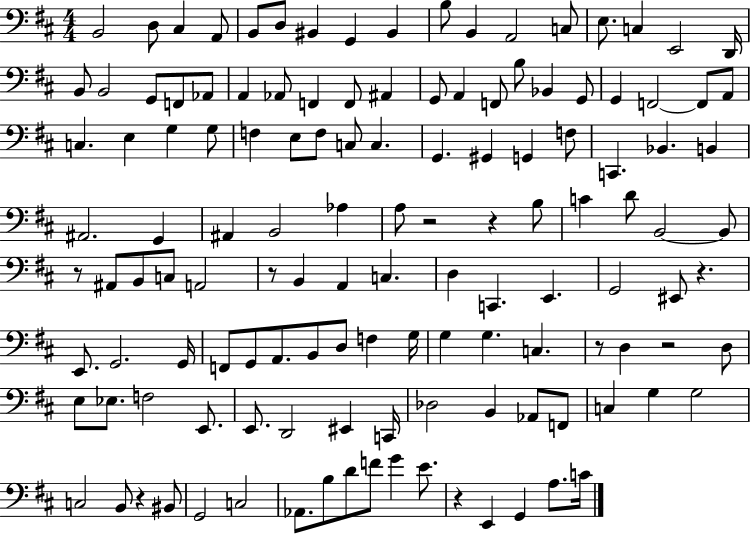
{
  \clef bass
  \numericTimeSignature
  \time 4/4
  \key d \major
  b,2 d8 cis4 a,8 | b,8 d8 bis,4 g,4 bis,4 | b8 b,4 a,2 c8 | e8. c4 e,2 d,16 | \break b,8 b,2 g,8 f,8 aes,8 | a,4 aes,8 f,4 f,8 ais,4 | g,8 a,4 f,8 b8 bes,4 g,8 | g,4 f,2~ f,8 a,8 | \break c4. e4 g4 g8 | f4 e8 f8 c8 c4. | g,4. gis,4 g,4 f8 | c,4. bes,4. b,4 | \break ais,2. g,4 | ais,4 b,2 aes4 | a8 r2 r4 b8 | c'4 d'8 b,2~ b,8 | \break r8 ais,8 b,8 c8 a,2 | r8 b,4 a,4 c4. | d4 c,4. e,4. | g,2 eis,8 r4. | \break e,8. g,2. g,16 | f,8 g,8 a,8. b,8 d8 f4 g16 | g4 g4. c4. | r8 d4 r2 d8 | \break e8 ees8. f2 e,8. | e,8. d,2 eis,4 c,16 | des2 b,4 aes,8 f,8 | c4 g4 g2 | \break c2 b,8 r4 bis,8 | g,2 c2 | aes,8. b8 d'8 f'8 g'4 e'8. | r4 e,4 g,4 a8. c'16 | \break \bar "|."
}